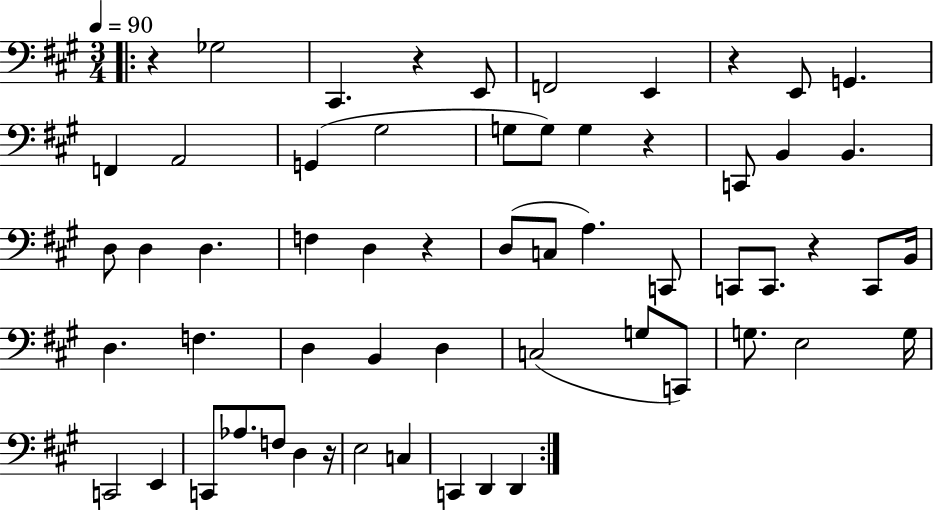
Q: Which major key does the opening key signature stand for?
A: A major